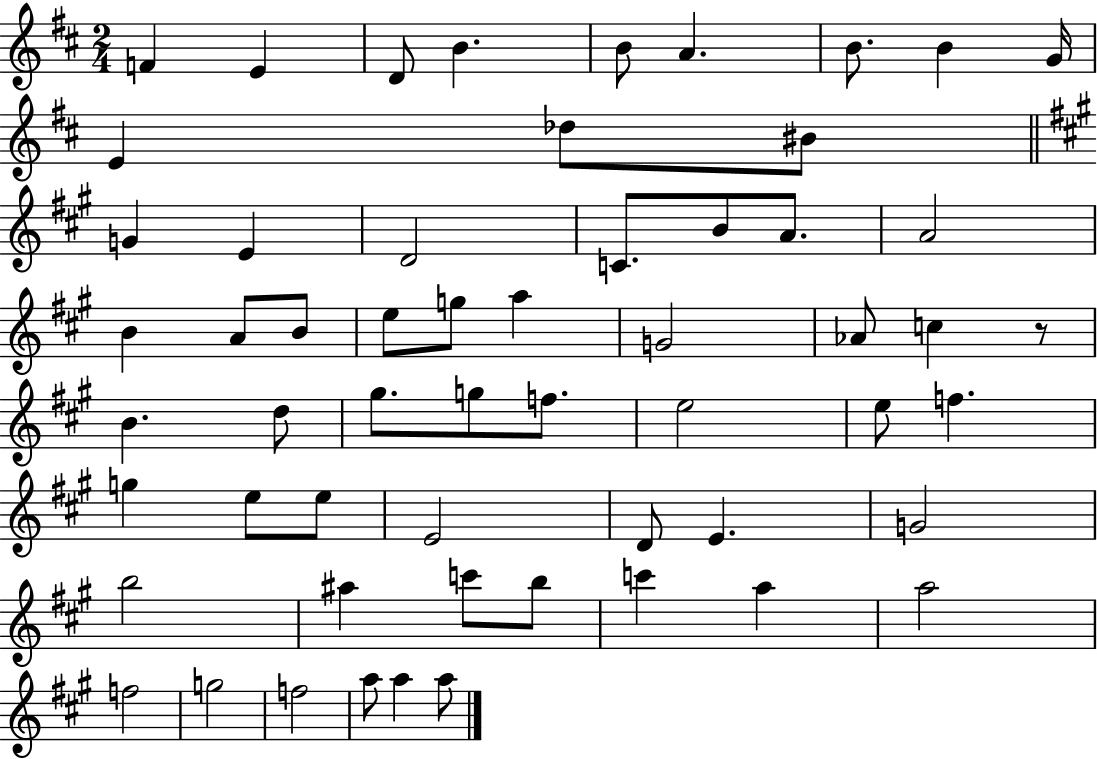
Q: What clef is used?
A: treble